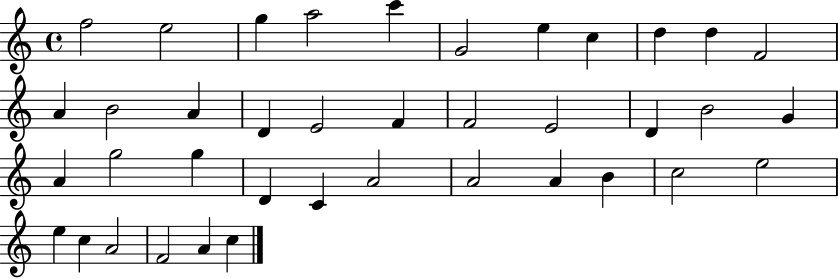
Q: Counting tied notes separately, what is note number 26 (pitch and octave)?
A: D4